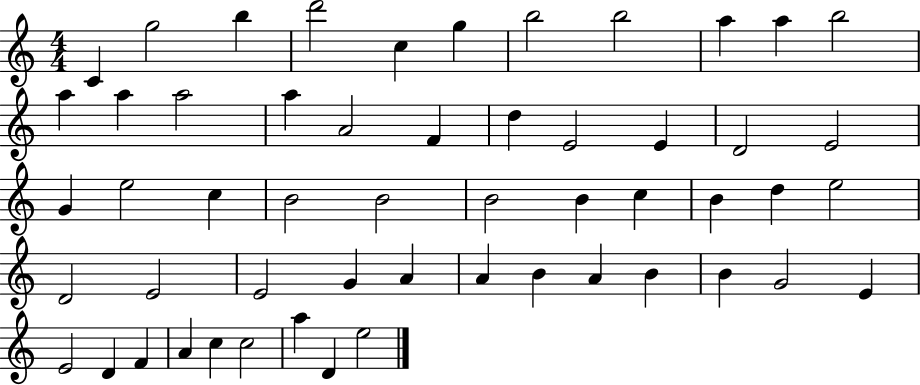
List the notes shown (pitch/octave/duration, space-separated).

C4/q G5/h B5/q D6/h C5/q G5/q B5/h B5/h A5/q A5/q B5/h A5/q A5/q A5/h A5/q A4/h F4/q D5/q E4/h E4/q D4/h E4/h G4/q E5/h C5/q B4/h B4/h B4/h B4/q C5/q B4/q D5/q E5/h D4/h E4/h E4/h G4/q A4/q A4/q B4/q A4/q B4/q B4/q G4/h E4/q E4/h D4/q F4/q A4/q C5/q C5/h A5/q D4/q E5/h